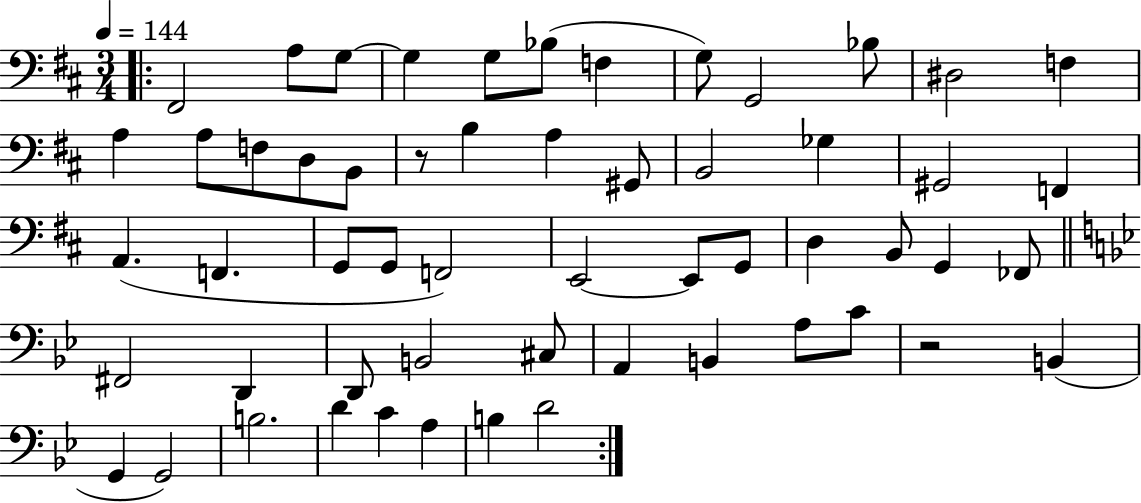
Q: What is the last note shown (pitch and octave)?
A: D4